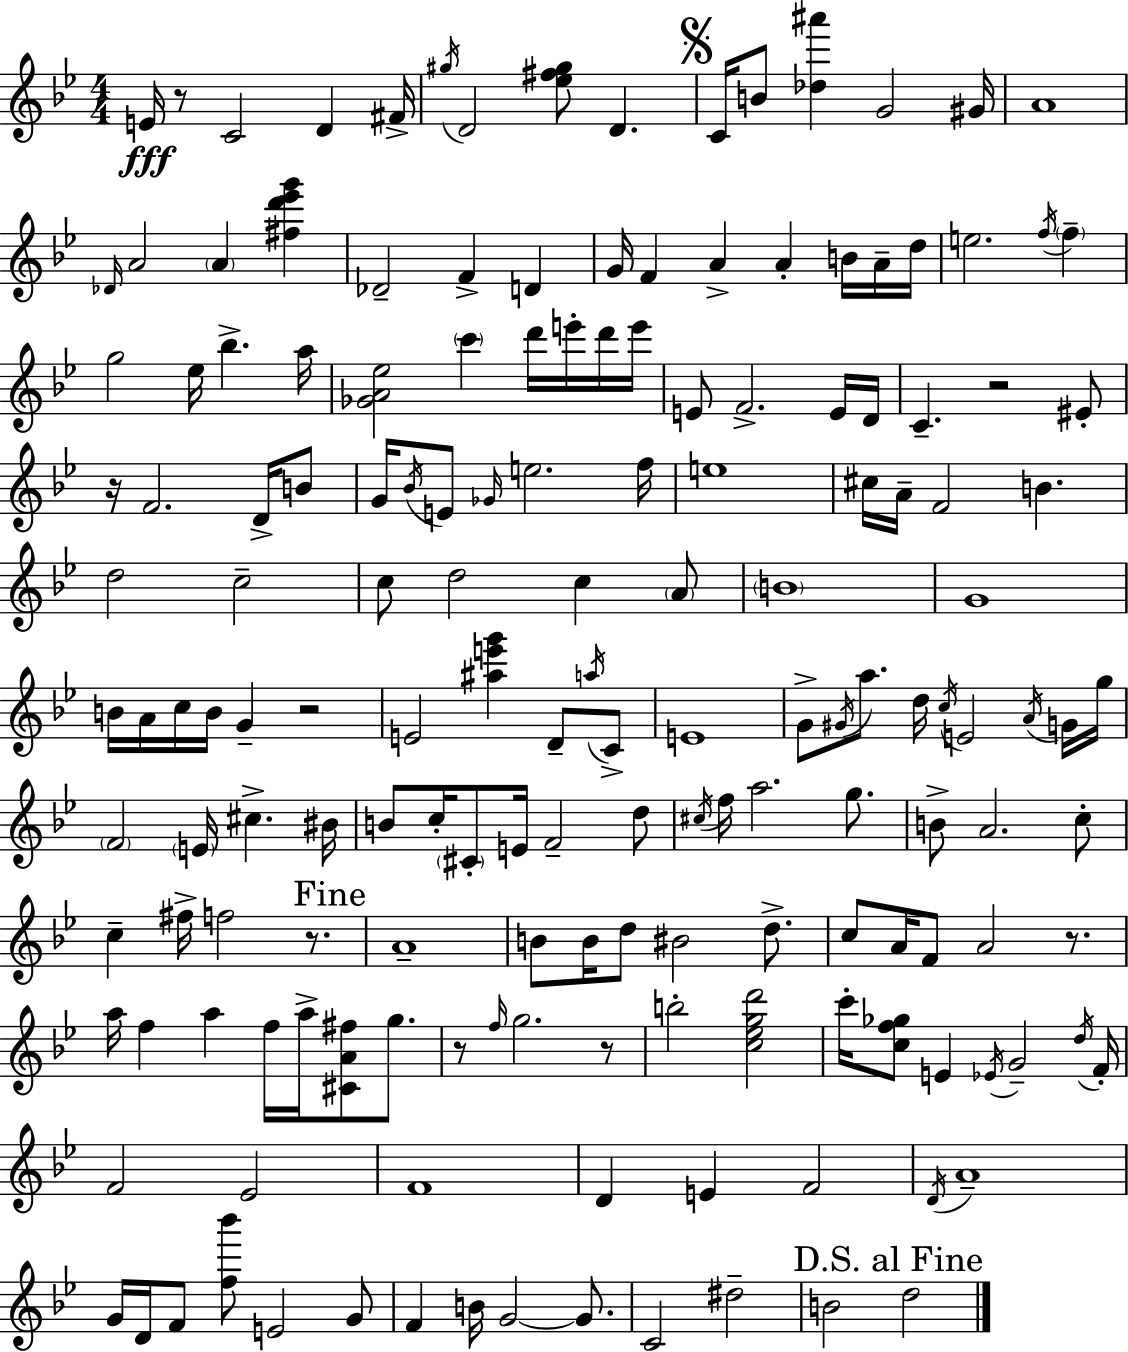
E4/s R/e C4/h D4/q F#4/s {G#5/s} D4/h [Eb5,F#5,G#5]/e D4/q. C4/s B4/e [Db5,A#6]/q G4/h G#4/s A4/w {Db4/s} A4/h A4/q [F#5,D6,Eb6,G6]/q Db4/h F4/q D4/q G4/s F4/q A4/q A4/q B4/s A4/s D5/s E5/h. {F5/s} F5/q G5/h Eb5/s Bb5/q. A5/s [Gb4,A4,Eb5]/h C6/q D6/s E6/s D6/s E6/s E4/e F4/h. E4/s D4/s C4/q. R/h E#4/e R/s F4/h. D4/s B4/e G4/s {Bb4/s} E4/e {Gb4/s} E5/h. F5/s E5/w C#5/s A4/s F4/h B4/q. D5/h C5/h C5/e D5/h C5/q A4/e B4/w G4/w B4/s A4/s C5/s B4/s G4/q R/h E4/h [A#5,E6,G6]/q D4/e {A5/s} C4/e E4/w G4/e {G#4/s} A5/e. D5/s {C5/s} E4/h {A4/s} G4/s G5/s F4/h E4/s C#5/q. B#4/s B4/e C5/s C#4/e E4/s F4/h D5/e {C#5/s} F5/s A5/h. G5/e. B4/e A4/h. C5/e C5/q F#5/s F5/h R/e. A4/w B4/e B4/s D5/e B#4/h D5/e. C5/e A4/s F4/e A4/h R/e. A5/s F5/q A5/q F5/s A5/s [C#4,A4,F#5]/e G5/e. R/e {F5/s} G5/h. R/e B5/h [C5,Eb5,G5,D6]/h C6/s [C5,F5,Gb5]/e E4/q {Eb4/s} G4/h {D5/s} F4/s F4/h Eb4/h F4/w D4/q E4/q F4/h {D4/s} A4/w G4/s D4/s F4/e [F5,Bb6]/e E4/h G4/e F4/q B4/s G4/h G4/e. C4/h D#5/h B4/h D5/h